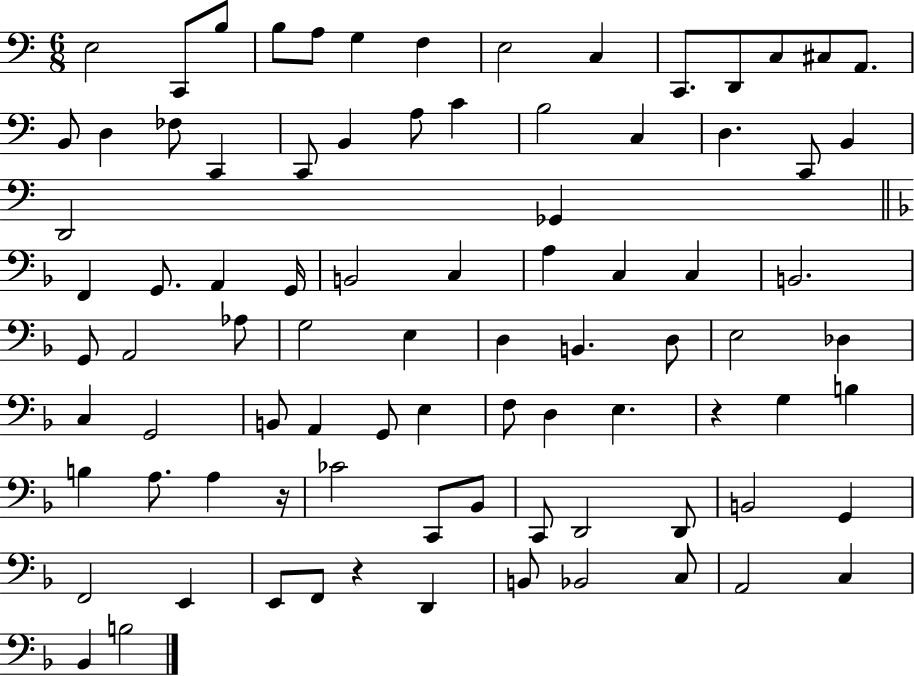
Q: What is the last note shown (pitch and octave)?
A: B3